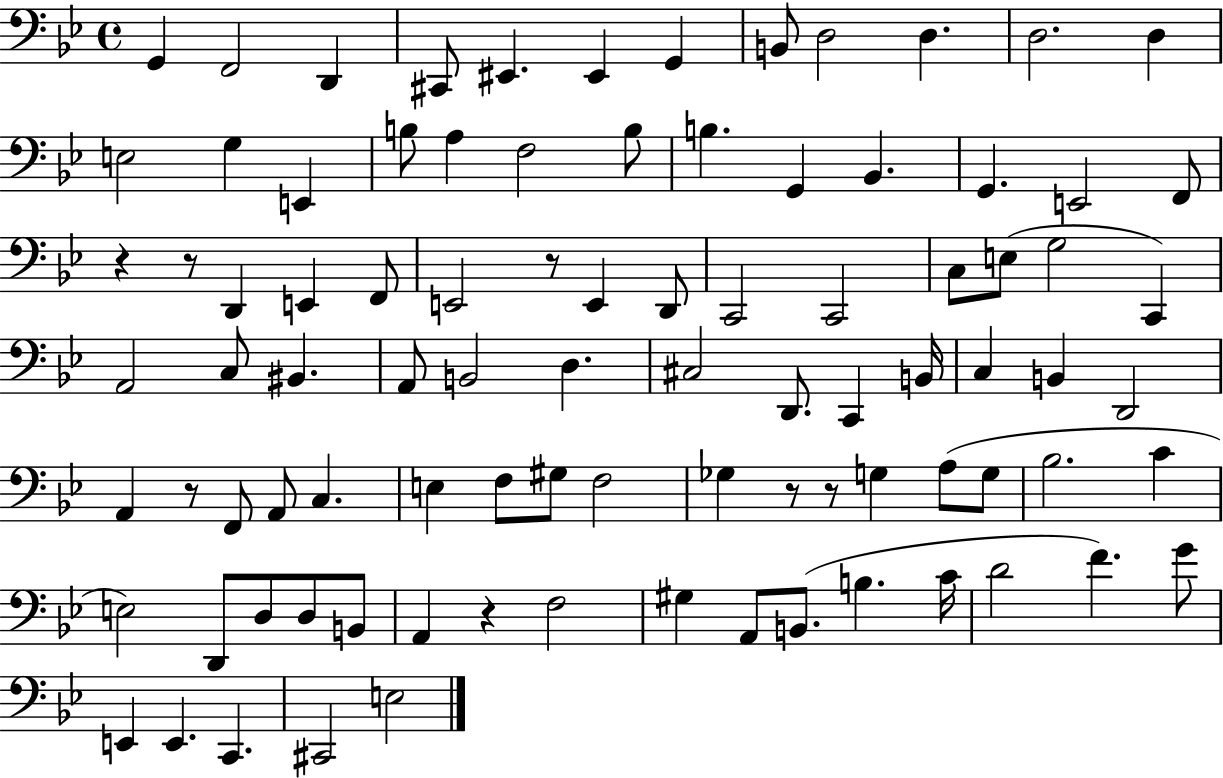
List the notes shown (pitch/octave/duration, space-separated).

G2/q F2/h D2/q C#2/e E#2/q. E#2/q G2/q B2/e D3/h D3/q. D3/h. D3/q E3/h G3/q E2/q B3/e A3/q F3/h B3/e B3/q. G2/q Bb2/q. G2/q. E2/h F2/e R/q R/e D2/q E2/q F2/e E2/h R/e E2/q D2/e C2/h C2/h C3/e E3/e G3/h C2/q A2/h C3/e B#2/q. A2/e B2/h D3/q. C#3/h D2/e. C2/q B2/s C3/q B2/q D2/h A2/q R/e F2/e A2/e C3/q. E3/q F3/e G#3/e F3/h Gb3/q R/e R/e G3/q A3/e G3/e Bb3/h. C4/q E3/h D2/e D3/e D3/e B2/e A2/q R/q F3/h G#3/q A2/e B2/e. B3/q. C4/s D4/h F4/q. G4/e E2/q E2/q. C2/q. C#2/h E3/h